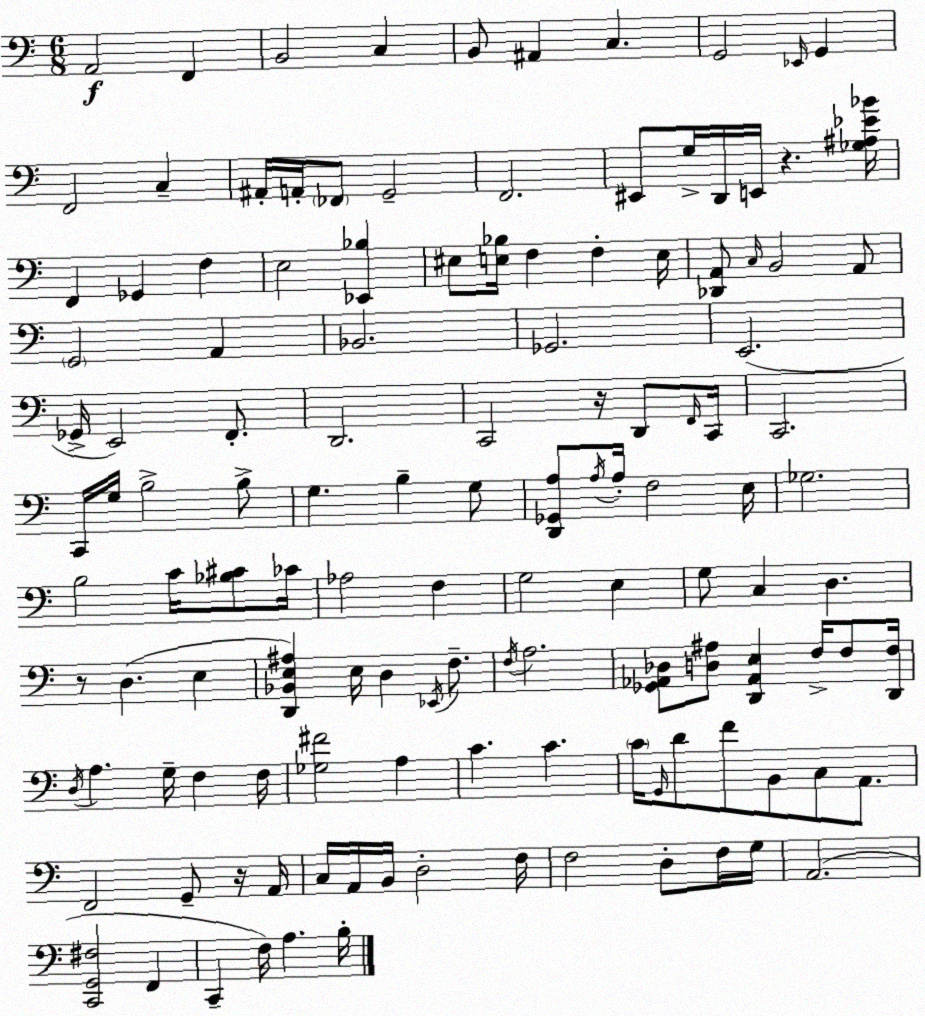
X:1
T:
M:6/8
L:1/8
K:Am clef=bass
!f!A,,4 F,,2 | B,,4 C,2 | B,, ^A,,2 C,3 | G,,4 {_E,,/2} G,,2 |
F,,4 !tenuto!C,2 | .^A,,/2 .=A,,/2 _F,, !tenuto!G,,4 | F,,6 | ^E,, !accent!G,/2 D,,/2 =E,,/2 z3 [_G,^A,_E_B]/2 |
F,,2 _G,,2 F,2 | E,4 [_E,,_B,]2 | ^E, [=E,_B,]/2 F,2 .F,2 =E,/2 | [_D,,A,,] {C,/2} B,,4 A,, |
G,,4 A,,2 | _B,,6 | _G,,6 | (E,,6 |
!accent!_G,,/2 E,,4) .F,,3/2 | D,,6 | C,,4 z/2 D,, {F,,/2} C,,/2 | C,,6 |
C,,/2 G,/2 !accent!B,4 !accent!B, | G,3 !tenuto!B,2 G, | [D,,_G,,A,] {/A,/2} .A,/2 F,4 E,/2 | _G,6 |
B,4 C/2 [_B,^C] _C/2 | _A,4 F,2 | G,4 E,2 | G, C,2 D,3 |
z (D,3 E,2 | [D,,_B,,E,^A,]2) E,/2 D,2 {/_E,,/2} !tenuto!F,3/2 | {/F,/2} A,6 | [_G,,_A,,_D,] [=D,^A,] [=D,,_A,,E,]2 !accent!F,/2 F, [=D,,F,]/2 |
{/D,/2} A,3 !tenuto!G,/2 F,2 F,/2 | [_G,^F]4 A,2 | C3 C3 | C/2 {G,,/2} D F B,, C, A,,3/2 |
F,,4 !tenuto!G,, z/2 A,,/2 | C,/2 A,,/2 B,,/2 .D,4 F,/2 | F,4 .D, F,/2 G,/2 | (A,,6 |
[C,,G,,^F,]4 =F,,2 | !tenuto!C,,2 F,/2) A,3 .B,/2 |]